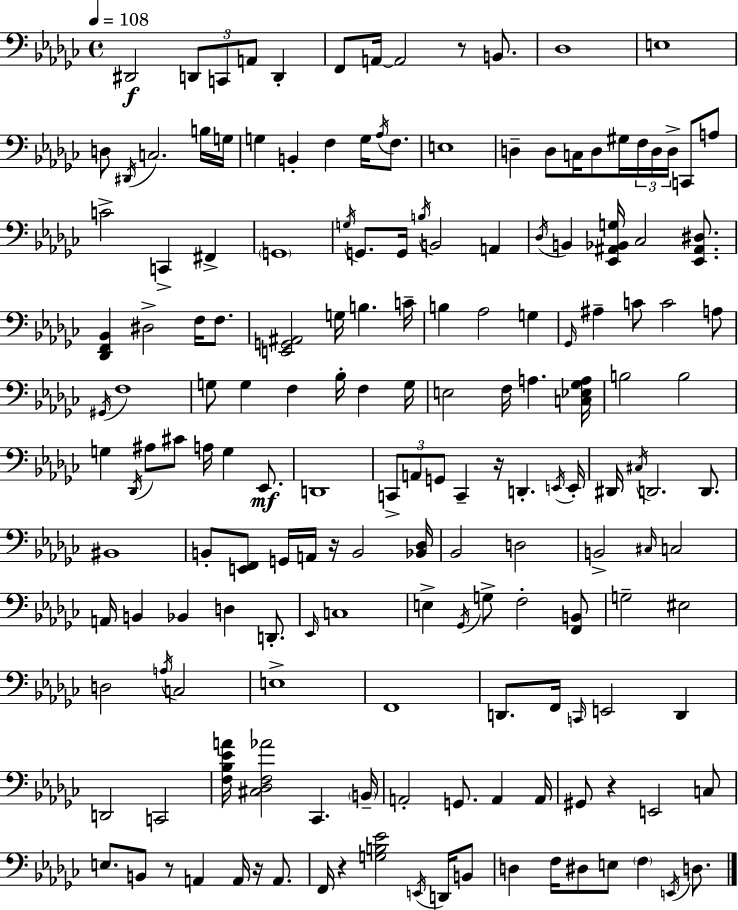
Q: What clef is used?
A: bass